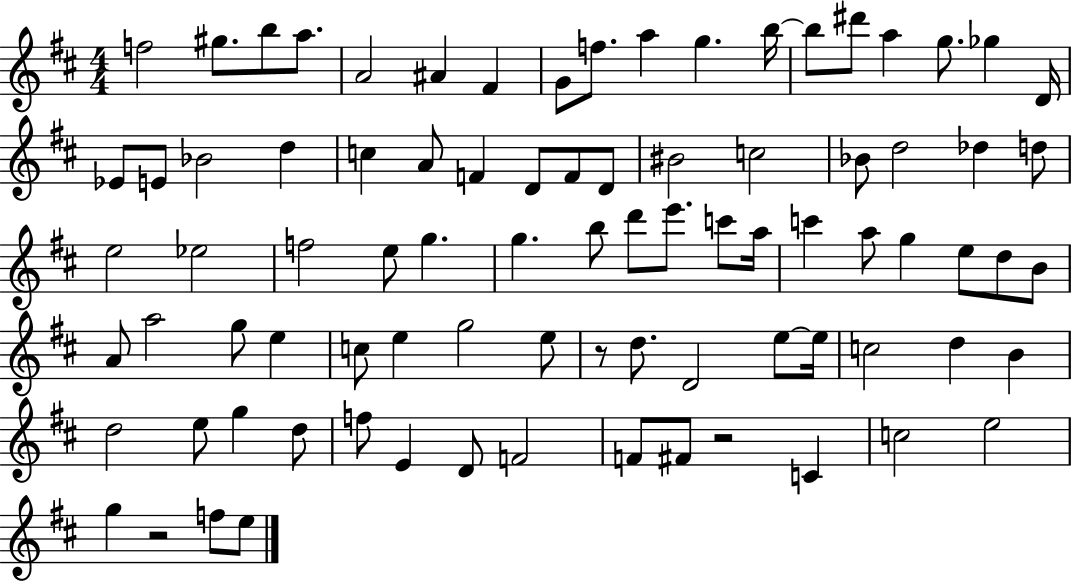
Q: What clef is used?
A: treble